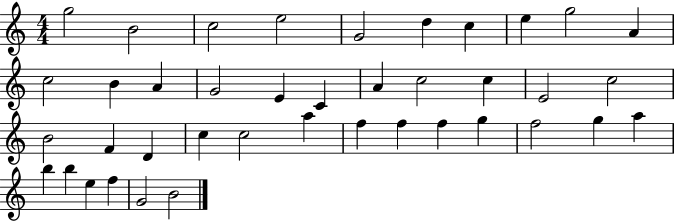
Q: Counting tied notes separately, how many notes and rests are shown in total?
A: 40